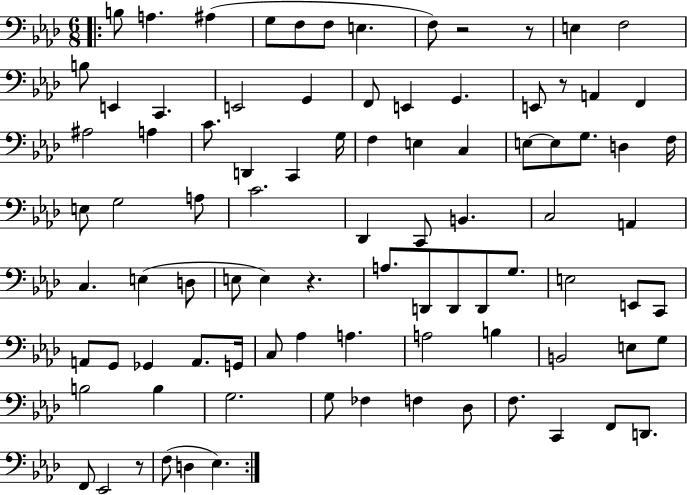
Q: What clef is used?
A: bass